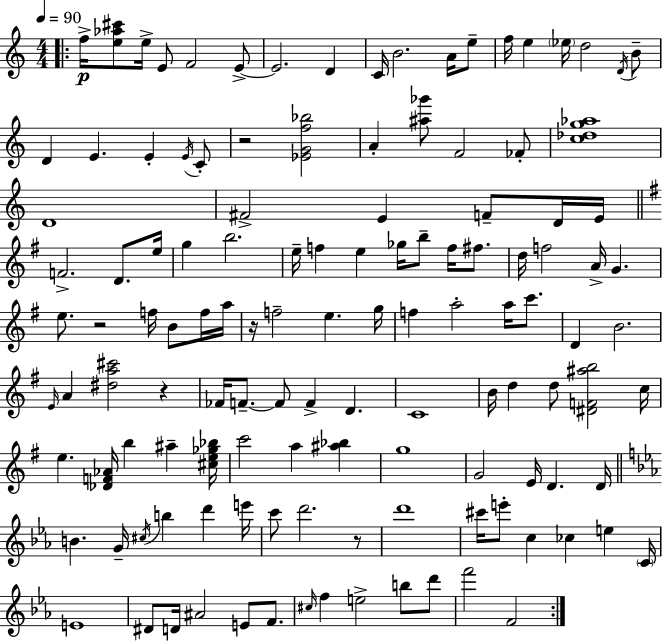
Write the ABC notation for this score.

X:1
T:
M:4/4
L:1/8
Q:1/4=90
K:Am
|: !p!!accent!f/2 [e_a^c'] !accent!e/2 E F4 !accent!E- | E6 D2 | C/2 B6 A/2 !tenuto!e | f/2 e2 _e/2 d4 {/D/2} !tenuto!B |
D2 E3 .E2 {/E/2} .C | z4 [_EGf_b]4 | .A2 [^a_g'] F4 ._F | [c_dg_a]8 |
D8 | !accent!^F4 E2 !tenuto!=F D/2 E/2 ||
K:G
!accent!=F6 D3/2 e/2 | g2 b6 | !tenuto!e/2 =f2 e2 _g/2 !tenuto!b =f/2 ^f3/2 | d/2 =f4 !accent!A/2 G3 |
e3/2 z4 =f/2 B =f/2 a/2 | z/2 !tenuto!=f4 e3 g/2 | =f2 .a4 a/2 c'3/2 | D2 B6 |
{E/2} A2 [^da^c']4 z2 | _F/2 !tenuto!=F3/2- =F !accent!=F2 D3 | C8 | B/2 d2 d [^D=F^ab]4 c/2 |
e3 [_D=F_A]/2 b2 !tenuto!^a2 [^ce_g_b]/2 | c'4 a2 [^a_b]2 | g8 | G4 E/2 D3 D/2 ||
K:Cm
=B3 !tenuto!G/2 {/^c/2} =b2 d'2 =e'/2 | c' d'6 z | d'8 | ^c'/2 .=e' =c2 _c2 =e2 =C/2 |
=E8 | ^D =D/2 ^A4 =E F3/2 | {^c/2} f2 !accent!=e4 =b d' | f'4 F4 :|